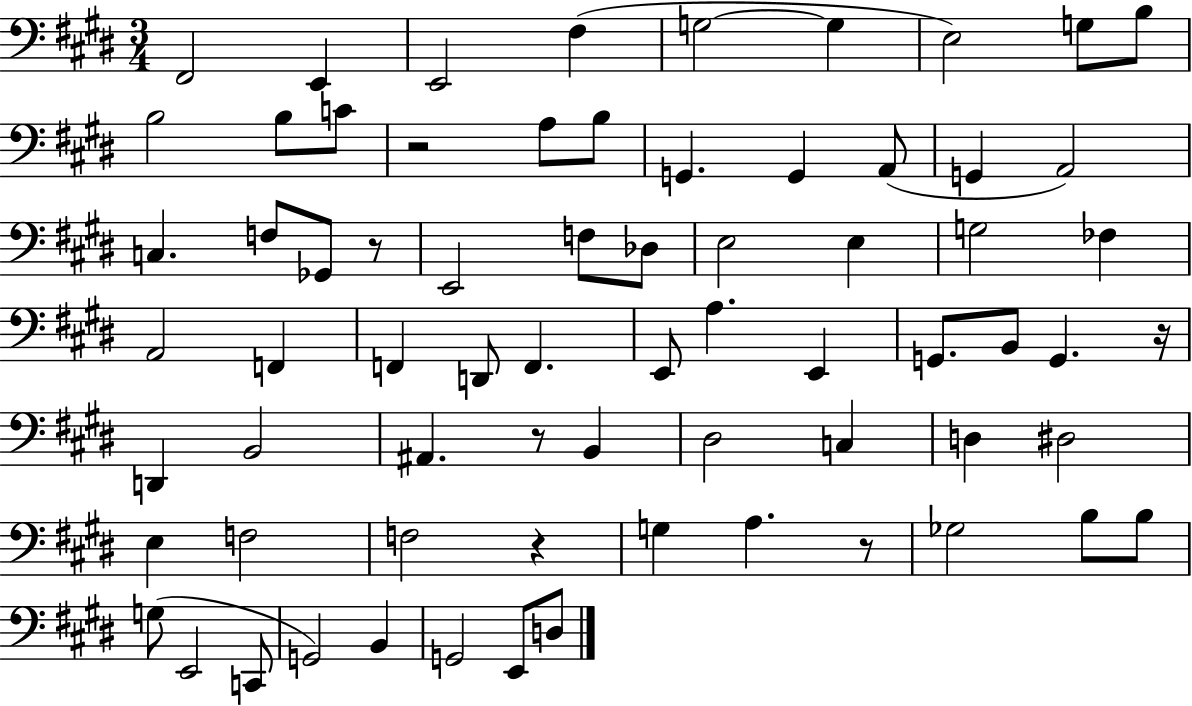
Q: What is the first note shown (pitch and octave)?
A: F#2